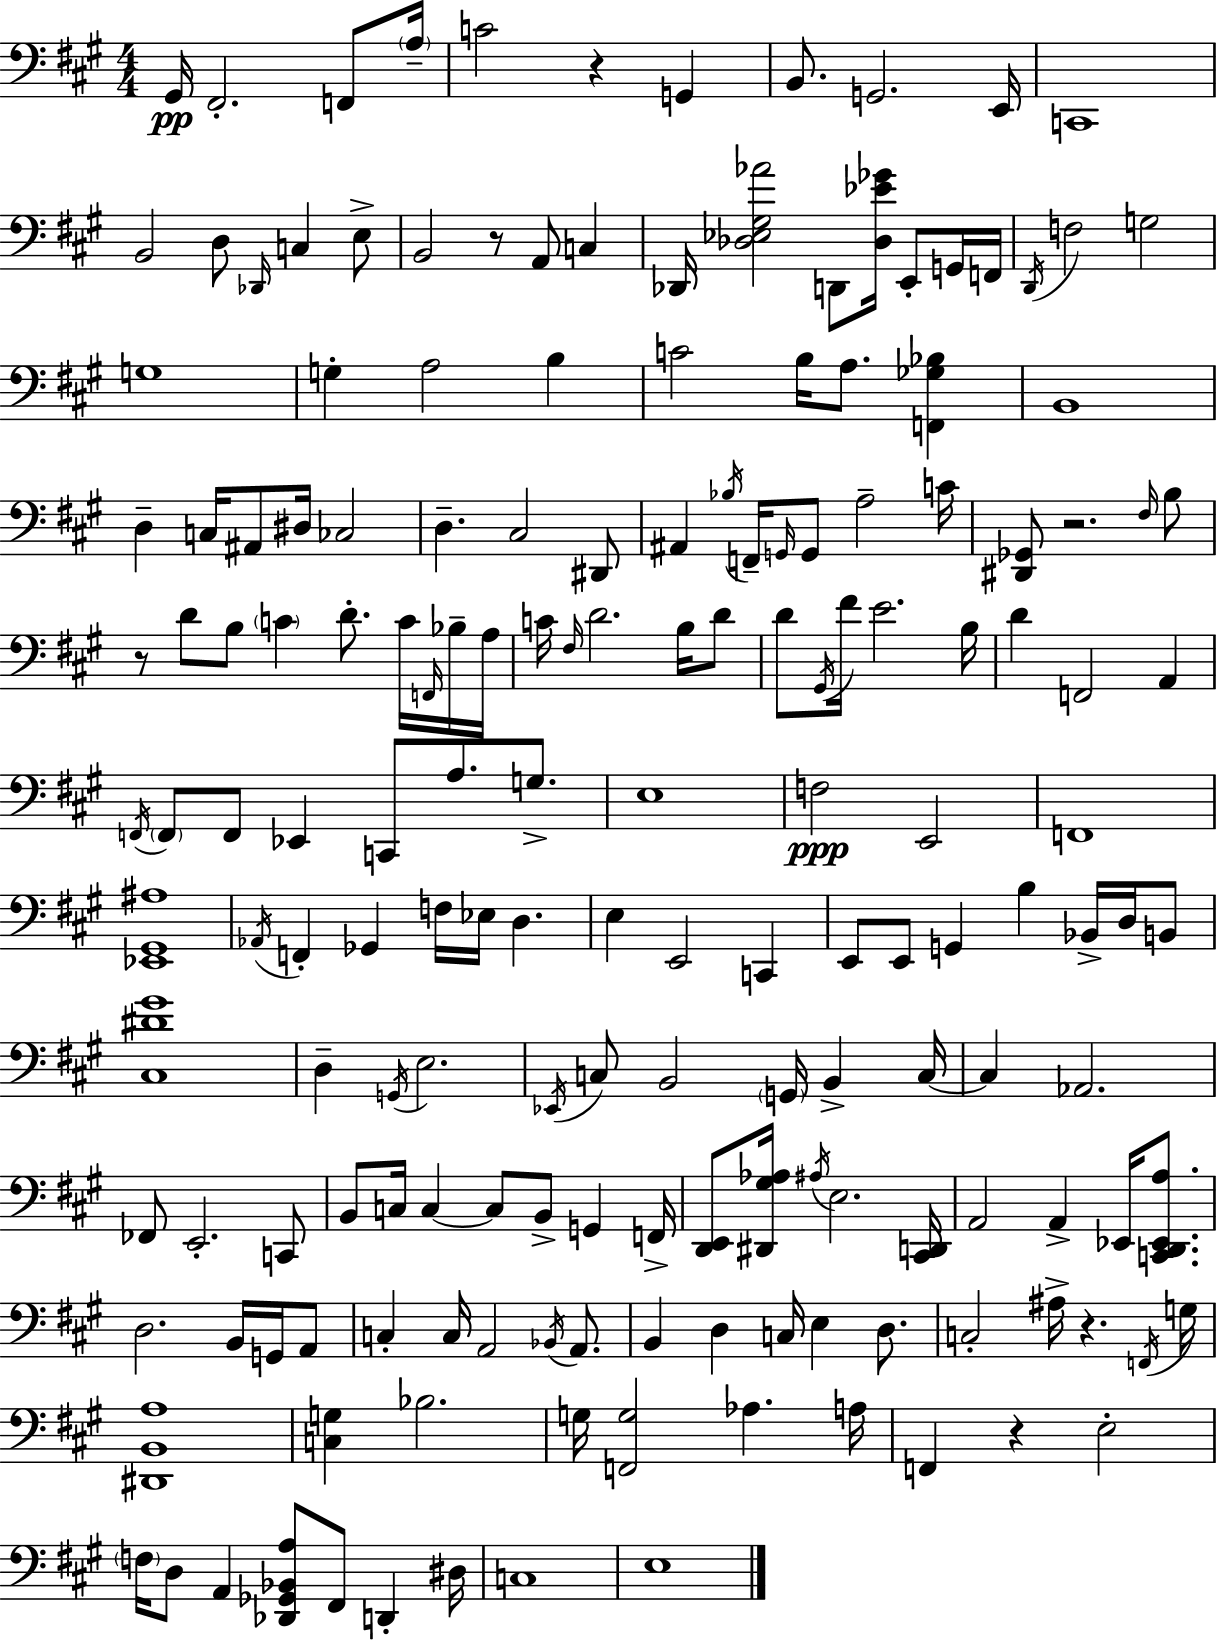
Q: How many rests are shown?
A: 6